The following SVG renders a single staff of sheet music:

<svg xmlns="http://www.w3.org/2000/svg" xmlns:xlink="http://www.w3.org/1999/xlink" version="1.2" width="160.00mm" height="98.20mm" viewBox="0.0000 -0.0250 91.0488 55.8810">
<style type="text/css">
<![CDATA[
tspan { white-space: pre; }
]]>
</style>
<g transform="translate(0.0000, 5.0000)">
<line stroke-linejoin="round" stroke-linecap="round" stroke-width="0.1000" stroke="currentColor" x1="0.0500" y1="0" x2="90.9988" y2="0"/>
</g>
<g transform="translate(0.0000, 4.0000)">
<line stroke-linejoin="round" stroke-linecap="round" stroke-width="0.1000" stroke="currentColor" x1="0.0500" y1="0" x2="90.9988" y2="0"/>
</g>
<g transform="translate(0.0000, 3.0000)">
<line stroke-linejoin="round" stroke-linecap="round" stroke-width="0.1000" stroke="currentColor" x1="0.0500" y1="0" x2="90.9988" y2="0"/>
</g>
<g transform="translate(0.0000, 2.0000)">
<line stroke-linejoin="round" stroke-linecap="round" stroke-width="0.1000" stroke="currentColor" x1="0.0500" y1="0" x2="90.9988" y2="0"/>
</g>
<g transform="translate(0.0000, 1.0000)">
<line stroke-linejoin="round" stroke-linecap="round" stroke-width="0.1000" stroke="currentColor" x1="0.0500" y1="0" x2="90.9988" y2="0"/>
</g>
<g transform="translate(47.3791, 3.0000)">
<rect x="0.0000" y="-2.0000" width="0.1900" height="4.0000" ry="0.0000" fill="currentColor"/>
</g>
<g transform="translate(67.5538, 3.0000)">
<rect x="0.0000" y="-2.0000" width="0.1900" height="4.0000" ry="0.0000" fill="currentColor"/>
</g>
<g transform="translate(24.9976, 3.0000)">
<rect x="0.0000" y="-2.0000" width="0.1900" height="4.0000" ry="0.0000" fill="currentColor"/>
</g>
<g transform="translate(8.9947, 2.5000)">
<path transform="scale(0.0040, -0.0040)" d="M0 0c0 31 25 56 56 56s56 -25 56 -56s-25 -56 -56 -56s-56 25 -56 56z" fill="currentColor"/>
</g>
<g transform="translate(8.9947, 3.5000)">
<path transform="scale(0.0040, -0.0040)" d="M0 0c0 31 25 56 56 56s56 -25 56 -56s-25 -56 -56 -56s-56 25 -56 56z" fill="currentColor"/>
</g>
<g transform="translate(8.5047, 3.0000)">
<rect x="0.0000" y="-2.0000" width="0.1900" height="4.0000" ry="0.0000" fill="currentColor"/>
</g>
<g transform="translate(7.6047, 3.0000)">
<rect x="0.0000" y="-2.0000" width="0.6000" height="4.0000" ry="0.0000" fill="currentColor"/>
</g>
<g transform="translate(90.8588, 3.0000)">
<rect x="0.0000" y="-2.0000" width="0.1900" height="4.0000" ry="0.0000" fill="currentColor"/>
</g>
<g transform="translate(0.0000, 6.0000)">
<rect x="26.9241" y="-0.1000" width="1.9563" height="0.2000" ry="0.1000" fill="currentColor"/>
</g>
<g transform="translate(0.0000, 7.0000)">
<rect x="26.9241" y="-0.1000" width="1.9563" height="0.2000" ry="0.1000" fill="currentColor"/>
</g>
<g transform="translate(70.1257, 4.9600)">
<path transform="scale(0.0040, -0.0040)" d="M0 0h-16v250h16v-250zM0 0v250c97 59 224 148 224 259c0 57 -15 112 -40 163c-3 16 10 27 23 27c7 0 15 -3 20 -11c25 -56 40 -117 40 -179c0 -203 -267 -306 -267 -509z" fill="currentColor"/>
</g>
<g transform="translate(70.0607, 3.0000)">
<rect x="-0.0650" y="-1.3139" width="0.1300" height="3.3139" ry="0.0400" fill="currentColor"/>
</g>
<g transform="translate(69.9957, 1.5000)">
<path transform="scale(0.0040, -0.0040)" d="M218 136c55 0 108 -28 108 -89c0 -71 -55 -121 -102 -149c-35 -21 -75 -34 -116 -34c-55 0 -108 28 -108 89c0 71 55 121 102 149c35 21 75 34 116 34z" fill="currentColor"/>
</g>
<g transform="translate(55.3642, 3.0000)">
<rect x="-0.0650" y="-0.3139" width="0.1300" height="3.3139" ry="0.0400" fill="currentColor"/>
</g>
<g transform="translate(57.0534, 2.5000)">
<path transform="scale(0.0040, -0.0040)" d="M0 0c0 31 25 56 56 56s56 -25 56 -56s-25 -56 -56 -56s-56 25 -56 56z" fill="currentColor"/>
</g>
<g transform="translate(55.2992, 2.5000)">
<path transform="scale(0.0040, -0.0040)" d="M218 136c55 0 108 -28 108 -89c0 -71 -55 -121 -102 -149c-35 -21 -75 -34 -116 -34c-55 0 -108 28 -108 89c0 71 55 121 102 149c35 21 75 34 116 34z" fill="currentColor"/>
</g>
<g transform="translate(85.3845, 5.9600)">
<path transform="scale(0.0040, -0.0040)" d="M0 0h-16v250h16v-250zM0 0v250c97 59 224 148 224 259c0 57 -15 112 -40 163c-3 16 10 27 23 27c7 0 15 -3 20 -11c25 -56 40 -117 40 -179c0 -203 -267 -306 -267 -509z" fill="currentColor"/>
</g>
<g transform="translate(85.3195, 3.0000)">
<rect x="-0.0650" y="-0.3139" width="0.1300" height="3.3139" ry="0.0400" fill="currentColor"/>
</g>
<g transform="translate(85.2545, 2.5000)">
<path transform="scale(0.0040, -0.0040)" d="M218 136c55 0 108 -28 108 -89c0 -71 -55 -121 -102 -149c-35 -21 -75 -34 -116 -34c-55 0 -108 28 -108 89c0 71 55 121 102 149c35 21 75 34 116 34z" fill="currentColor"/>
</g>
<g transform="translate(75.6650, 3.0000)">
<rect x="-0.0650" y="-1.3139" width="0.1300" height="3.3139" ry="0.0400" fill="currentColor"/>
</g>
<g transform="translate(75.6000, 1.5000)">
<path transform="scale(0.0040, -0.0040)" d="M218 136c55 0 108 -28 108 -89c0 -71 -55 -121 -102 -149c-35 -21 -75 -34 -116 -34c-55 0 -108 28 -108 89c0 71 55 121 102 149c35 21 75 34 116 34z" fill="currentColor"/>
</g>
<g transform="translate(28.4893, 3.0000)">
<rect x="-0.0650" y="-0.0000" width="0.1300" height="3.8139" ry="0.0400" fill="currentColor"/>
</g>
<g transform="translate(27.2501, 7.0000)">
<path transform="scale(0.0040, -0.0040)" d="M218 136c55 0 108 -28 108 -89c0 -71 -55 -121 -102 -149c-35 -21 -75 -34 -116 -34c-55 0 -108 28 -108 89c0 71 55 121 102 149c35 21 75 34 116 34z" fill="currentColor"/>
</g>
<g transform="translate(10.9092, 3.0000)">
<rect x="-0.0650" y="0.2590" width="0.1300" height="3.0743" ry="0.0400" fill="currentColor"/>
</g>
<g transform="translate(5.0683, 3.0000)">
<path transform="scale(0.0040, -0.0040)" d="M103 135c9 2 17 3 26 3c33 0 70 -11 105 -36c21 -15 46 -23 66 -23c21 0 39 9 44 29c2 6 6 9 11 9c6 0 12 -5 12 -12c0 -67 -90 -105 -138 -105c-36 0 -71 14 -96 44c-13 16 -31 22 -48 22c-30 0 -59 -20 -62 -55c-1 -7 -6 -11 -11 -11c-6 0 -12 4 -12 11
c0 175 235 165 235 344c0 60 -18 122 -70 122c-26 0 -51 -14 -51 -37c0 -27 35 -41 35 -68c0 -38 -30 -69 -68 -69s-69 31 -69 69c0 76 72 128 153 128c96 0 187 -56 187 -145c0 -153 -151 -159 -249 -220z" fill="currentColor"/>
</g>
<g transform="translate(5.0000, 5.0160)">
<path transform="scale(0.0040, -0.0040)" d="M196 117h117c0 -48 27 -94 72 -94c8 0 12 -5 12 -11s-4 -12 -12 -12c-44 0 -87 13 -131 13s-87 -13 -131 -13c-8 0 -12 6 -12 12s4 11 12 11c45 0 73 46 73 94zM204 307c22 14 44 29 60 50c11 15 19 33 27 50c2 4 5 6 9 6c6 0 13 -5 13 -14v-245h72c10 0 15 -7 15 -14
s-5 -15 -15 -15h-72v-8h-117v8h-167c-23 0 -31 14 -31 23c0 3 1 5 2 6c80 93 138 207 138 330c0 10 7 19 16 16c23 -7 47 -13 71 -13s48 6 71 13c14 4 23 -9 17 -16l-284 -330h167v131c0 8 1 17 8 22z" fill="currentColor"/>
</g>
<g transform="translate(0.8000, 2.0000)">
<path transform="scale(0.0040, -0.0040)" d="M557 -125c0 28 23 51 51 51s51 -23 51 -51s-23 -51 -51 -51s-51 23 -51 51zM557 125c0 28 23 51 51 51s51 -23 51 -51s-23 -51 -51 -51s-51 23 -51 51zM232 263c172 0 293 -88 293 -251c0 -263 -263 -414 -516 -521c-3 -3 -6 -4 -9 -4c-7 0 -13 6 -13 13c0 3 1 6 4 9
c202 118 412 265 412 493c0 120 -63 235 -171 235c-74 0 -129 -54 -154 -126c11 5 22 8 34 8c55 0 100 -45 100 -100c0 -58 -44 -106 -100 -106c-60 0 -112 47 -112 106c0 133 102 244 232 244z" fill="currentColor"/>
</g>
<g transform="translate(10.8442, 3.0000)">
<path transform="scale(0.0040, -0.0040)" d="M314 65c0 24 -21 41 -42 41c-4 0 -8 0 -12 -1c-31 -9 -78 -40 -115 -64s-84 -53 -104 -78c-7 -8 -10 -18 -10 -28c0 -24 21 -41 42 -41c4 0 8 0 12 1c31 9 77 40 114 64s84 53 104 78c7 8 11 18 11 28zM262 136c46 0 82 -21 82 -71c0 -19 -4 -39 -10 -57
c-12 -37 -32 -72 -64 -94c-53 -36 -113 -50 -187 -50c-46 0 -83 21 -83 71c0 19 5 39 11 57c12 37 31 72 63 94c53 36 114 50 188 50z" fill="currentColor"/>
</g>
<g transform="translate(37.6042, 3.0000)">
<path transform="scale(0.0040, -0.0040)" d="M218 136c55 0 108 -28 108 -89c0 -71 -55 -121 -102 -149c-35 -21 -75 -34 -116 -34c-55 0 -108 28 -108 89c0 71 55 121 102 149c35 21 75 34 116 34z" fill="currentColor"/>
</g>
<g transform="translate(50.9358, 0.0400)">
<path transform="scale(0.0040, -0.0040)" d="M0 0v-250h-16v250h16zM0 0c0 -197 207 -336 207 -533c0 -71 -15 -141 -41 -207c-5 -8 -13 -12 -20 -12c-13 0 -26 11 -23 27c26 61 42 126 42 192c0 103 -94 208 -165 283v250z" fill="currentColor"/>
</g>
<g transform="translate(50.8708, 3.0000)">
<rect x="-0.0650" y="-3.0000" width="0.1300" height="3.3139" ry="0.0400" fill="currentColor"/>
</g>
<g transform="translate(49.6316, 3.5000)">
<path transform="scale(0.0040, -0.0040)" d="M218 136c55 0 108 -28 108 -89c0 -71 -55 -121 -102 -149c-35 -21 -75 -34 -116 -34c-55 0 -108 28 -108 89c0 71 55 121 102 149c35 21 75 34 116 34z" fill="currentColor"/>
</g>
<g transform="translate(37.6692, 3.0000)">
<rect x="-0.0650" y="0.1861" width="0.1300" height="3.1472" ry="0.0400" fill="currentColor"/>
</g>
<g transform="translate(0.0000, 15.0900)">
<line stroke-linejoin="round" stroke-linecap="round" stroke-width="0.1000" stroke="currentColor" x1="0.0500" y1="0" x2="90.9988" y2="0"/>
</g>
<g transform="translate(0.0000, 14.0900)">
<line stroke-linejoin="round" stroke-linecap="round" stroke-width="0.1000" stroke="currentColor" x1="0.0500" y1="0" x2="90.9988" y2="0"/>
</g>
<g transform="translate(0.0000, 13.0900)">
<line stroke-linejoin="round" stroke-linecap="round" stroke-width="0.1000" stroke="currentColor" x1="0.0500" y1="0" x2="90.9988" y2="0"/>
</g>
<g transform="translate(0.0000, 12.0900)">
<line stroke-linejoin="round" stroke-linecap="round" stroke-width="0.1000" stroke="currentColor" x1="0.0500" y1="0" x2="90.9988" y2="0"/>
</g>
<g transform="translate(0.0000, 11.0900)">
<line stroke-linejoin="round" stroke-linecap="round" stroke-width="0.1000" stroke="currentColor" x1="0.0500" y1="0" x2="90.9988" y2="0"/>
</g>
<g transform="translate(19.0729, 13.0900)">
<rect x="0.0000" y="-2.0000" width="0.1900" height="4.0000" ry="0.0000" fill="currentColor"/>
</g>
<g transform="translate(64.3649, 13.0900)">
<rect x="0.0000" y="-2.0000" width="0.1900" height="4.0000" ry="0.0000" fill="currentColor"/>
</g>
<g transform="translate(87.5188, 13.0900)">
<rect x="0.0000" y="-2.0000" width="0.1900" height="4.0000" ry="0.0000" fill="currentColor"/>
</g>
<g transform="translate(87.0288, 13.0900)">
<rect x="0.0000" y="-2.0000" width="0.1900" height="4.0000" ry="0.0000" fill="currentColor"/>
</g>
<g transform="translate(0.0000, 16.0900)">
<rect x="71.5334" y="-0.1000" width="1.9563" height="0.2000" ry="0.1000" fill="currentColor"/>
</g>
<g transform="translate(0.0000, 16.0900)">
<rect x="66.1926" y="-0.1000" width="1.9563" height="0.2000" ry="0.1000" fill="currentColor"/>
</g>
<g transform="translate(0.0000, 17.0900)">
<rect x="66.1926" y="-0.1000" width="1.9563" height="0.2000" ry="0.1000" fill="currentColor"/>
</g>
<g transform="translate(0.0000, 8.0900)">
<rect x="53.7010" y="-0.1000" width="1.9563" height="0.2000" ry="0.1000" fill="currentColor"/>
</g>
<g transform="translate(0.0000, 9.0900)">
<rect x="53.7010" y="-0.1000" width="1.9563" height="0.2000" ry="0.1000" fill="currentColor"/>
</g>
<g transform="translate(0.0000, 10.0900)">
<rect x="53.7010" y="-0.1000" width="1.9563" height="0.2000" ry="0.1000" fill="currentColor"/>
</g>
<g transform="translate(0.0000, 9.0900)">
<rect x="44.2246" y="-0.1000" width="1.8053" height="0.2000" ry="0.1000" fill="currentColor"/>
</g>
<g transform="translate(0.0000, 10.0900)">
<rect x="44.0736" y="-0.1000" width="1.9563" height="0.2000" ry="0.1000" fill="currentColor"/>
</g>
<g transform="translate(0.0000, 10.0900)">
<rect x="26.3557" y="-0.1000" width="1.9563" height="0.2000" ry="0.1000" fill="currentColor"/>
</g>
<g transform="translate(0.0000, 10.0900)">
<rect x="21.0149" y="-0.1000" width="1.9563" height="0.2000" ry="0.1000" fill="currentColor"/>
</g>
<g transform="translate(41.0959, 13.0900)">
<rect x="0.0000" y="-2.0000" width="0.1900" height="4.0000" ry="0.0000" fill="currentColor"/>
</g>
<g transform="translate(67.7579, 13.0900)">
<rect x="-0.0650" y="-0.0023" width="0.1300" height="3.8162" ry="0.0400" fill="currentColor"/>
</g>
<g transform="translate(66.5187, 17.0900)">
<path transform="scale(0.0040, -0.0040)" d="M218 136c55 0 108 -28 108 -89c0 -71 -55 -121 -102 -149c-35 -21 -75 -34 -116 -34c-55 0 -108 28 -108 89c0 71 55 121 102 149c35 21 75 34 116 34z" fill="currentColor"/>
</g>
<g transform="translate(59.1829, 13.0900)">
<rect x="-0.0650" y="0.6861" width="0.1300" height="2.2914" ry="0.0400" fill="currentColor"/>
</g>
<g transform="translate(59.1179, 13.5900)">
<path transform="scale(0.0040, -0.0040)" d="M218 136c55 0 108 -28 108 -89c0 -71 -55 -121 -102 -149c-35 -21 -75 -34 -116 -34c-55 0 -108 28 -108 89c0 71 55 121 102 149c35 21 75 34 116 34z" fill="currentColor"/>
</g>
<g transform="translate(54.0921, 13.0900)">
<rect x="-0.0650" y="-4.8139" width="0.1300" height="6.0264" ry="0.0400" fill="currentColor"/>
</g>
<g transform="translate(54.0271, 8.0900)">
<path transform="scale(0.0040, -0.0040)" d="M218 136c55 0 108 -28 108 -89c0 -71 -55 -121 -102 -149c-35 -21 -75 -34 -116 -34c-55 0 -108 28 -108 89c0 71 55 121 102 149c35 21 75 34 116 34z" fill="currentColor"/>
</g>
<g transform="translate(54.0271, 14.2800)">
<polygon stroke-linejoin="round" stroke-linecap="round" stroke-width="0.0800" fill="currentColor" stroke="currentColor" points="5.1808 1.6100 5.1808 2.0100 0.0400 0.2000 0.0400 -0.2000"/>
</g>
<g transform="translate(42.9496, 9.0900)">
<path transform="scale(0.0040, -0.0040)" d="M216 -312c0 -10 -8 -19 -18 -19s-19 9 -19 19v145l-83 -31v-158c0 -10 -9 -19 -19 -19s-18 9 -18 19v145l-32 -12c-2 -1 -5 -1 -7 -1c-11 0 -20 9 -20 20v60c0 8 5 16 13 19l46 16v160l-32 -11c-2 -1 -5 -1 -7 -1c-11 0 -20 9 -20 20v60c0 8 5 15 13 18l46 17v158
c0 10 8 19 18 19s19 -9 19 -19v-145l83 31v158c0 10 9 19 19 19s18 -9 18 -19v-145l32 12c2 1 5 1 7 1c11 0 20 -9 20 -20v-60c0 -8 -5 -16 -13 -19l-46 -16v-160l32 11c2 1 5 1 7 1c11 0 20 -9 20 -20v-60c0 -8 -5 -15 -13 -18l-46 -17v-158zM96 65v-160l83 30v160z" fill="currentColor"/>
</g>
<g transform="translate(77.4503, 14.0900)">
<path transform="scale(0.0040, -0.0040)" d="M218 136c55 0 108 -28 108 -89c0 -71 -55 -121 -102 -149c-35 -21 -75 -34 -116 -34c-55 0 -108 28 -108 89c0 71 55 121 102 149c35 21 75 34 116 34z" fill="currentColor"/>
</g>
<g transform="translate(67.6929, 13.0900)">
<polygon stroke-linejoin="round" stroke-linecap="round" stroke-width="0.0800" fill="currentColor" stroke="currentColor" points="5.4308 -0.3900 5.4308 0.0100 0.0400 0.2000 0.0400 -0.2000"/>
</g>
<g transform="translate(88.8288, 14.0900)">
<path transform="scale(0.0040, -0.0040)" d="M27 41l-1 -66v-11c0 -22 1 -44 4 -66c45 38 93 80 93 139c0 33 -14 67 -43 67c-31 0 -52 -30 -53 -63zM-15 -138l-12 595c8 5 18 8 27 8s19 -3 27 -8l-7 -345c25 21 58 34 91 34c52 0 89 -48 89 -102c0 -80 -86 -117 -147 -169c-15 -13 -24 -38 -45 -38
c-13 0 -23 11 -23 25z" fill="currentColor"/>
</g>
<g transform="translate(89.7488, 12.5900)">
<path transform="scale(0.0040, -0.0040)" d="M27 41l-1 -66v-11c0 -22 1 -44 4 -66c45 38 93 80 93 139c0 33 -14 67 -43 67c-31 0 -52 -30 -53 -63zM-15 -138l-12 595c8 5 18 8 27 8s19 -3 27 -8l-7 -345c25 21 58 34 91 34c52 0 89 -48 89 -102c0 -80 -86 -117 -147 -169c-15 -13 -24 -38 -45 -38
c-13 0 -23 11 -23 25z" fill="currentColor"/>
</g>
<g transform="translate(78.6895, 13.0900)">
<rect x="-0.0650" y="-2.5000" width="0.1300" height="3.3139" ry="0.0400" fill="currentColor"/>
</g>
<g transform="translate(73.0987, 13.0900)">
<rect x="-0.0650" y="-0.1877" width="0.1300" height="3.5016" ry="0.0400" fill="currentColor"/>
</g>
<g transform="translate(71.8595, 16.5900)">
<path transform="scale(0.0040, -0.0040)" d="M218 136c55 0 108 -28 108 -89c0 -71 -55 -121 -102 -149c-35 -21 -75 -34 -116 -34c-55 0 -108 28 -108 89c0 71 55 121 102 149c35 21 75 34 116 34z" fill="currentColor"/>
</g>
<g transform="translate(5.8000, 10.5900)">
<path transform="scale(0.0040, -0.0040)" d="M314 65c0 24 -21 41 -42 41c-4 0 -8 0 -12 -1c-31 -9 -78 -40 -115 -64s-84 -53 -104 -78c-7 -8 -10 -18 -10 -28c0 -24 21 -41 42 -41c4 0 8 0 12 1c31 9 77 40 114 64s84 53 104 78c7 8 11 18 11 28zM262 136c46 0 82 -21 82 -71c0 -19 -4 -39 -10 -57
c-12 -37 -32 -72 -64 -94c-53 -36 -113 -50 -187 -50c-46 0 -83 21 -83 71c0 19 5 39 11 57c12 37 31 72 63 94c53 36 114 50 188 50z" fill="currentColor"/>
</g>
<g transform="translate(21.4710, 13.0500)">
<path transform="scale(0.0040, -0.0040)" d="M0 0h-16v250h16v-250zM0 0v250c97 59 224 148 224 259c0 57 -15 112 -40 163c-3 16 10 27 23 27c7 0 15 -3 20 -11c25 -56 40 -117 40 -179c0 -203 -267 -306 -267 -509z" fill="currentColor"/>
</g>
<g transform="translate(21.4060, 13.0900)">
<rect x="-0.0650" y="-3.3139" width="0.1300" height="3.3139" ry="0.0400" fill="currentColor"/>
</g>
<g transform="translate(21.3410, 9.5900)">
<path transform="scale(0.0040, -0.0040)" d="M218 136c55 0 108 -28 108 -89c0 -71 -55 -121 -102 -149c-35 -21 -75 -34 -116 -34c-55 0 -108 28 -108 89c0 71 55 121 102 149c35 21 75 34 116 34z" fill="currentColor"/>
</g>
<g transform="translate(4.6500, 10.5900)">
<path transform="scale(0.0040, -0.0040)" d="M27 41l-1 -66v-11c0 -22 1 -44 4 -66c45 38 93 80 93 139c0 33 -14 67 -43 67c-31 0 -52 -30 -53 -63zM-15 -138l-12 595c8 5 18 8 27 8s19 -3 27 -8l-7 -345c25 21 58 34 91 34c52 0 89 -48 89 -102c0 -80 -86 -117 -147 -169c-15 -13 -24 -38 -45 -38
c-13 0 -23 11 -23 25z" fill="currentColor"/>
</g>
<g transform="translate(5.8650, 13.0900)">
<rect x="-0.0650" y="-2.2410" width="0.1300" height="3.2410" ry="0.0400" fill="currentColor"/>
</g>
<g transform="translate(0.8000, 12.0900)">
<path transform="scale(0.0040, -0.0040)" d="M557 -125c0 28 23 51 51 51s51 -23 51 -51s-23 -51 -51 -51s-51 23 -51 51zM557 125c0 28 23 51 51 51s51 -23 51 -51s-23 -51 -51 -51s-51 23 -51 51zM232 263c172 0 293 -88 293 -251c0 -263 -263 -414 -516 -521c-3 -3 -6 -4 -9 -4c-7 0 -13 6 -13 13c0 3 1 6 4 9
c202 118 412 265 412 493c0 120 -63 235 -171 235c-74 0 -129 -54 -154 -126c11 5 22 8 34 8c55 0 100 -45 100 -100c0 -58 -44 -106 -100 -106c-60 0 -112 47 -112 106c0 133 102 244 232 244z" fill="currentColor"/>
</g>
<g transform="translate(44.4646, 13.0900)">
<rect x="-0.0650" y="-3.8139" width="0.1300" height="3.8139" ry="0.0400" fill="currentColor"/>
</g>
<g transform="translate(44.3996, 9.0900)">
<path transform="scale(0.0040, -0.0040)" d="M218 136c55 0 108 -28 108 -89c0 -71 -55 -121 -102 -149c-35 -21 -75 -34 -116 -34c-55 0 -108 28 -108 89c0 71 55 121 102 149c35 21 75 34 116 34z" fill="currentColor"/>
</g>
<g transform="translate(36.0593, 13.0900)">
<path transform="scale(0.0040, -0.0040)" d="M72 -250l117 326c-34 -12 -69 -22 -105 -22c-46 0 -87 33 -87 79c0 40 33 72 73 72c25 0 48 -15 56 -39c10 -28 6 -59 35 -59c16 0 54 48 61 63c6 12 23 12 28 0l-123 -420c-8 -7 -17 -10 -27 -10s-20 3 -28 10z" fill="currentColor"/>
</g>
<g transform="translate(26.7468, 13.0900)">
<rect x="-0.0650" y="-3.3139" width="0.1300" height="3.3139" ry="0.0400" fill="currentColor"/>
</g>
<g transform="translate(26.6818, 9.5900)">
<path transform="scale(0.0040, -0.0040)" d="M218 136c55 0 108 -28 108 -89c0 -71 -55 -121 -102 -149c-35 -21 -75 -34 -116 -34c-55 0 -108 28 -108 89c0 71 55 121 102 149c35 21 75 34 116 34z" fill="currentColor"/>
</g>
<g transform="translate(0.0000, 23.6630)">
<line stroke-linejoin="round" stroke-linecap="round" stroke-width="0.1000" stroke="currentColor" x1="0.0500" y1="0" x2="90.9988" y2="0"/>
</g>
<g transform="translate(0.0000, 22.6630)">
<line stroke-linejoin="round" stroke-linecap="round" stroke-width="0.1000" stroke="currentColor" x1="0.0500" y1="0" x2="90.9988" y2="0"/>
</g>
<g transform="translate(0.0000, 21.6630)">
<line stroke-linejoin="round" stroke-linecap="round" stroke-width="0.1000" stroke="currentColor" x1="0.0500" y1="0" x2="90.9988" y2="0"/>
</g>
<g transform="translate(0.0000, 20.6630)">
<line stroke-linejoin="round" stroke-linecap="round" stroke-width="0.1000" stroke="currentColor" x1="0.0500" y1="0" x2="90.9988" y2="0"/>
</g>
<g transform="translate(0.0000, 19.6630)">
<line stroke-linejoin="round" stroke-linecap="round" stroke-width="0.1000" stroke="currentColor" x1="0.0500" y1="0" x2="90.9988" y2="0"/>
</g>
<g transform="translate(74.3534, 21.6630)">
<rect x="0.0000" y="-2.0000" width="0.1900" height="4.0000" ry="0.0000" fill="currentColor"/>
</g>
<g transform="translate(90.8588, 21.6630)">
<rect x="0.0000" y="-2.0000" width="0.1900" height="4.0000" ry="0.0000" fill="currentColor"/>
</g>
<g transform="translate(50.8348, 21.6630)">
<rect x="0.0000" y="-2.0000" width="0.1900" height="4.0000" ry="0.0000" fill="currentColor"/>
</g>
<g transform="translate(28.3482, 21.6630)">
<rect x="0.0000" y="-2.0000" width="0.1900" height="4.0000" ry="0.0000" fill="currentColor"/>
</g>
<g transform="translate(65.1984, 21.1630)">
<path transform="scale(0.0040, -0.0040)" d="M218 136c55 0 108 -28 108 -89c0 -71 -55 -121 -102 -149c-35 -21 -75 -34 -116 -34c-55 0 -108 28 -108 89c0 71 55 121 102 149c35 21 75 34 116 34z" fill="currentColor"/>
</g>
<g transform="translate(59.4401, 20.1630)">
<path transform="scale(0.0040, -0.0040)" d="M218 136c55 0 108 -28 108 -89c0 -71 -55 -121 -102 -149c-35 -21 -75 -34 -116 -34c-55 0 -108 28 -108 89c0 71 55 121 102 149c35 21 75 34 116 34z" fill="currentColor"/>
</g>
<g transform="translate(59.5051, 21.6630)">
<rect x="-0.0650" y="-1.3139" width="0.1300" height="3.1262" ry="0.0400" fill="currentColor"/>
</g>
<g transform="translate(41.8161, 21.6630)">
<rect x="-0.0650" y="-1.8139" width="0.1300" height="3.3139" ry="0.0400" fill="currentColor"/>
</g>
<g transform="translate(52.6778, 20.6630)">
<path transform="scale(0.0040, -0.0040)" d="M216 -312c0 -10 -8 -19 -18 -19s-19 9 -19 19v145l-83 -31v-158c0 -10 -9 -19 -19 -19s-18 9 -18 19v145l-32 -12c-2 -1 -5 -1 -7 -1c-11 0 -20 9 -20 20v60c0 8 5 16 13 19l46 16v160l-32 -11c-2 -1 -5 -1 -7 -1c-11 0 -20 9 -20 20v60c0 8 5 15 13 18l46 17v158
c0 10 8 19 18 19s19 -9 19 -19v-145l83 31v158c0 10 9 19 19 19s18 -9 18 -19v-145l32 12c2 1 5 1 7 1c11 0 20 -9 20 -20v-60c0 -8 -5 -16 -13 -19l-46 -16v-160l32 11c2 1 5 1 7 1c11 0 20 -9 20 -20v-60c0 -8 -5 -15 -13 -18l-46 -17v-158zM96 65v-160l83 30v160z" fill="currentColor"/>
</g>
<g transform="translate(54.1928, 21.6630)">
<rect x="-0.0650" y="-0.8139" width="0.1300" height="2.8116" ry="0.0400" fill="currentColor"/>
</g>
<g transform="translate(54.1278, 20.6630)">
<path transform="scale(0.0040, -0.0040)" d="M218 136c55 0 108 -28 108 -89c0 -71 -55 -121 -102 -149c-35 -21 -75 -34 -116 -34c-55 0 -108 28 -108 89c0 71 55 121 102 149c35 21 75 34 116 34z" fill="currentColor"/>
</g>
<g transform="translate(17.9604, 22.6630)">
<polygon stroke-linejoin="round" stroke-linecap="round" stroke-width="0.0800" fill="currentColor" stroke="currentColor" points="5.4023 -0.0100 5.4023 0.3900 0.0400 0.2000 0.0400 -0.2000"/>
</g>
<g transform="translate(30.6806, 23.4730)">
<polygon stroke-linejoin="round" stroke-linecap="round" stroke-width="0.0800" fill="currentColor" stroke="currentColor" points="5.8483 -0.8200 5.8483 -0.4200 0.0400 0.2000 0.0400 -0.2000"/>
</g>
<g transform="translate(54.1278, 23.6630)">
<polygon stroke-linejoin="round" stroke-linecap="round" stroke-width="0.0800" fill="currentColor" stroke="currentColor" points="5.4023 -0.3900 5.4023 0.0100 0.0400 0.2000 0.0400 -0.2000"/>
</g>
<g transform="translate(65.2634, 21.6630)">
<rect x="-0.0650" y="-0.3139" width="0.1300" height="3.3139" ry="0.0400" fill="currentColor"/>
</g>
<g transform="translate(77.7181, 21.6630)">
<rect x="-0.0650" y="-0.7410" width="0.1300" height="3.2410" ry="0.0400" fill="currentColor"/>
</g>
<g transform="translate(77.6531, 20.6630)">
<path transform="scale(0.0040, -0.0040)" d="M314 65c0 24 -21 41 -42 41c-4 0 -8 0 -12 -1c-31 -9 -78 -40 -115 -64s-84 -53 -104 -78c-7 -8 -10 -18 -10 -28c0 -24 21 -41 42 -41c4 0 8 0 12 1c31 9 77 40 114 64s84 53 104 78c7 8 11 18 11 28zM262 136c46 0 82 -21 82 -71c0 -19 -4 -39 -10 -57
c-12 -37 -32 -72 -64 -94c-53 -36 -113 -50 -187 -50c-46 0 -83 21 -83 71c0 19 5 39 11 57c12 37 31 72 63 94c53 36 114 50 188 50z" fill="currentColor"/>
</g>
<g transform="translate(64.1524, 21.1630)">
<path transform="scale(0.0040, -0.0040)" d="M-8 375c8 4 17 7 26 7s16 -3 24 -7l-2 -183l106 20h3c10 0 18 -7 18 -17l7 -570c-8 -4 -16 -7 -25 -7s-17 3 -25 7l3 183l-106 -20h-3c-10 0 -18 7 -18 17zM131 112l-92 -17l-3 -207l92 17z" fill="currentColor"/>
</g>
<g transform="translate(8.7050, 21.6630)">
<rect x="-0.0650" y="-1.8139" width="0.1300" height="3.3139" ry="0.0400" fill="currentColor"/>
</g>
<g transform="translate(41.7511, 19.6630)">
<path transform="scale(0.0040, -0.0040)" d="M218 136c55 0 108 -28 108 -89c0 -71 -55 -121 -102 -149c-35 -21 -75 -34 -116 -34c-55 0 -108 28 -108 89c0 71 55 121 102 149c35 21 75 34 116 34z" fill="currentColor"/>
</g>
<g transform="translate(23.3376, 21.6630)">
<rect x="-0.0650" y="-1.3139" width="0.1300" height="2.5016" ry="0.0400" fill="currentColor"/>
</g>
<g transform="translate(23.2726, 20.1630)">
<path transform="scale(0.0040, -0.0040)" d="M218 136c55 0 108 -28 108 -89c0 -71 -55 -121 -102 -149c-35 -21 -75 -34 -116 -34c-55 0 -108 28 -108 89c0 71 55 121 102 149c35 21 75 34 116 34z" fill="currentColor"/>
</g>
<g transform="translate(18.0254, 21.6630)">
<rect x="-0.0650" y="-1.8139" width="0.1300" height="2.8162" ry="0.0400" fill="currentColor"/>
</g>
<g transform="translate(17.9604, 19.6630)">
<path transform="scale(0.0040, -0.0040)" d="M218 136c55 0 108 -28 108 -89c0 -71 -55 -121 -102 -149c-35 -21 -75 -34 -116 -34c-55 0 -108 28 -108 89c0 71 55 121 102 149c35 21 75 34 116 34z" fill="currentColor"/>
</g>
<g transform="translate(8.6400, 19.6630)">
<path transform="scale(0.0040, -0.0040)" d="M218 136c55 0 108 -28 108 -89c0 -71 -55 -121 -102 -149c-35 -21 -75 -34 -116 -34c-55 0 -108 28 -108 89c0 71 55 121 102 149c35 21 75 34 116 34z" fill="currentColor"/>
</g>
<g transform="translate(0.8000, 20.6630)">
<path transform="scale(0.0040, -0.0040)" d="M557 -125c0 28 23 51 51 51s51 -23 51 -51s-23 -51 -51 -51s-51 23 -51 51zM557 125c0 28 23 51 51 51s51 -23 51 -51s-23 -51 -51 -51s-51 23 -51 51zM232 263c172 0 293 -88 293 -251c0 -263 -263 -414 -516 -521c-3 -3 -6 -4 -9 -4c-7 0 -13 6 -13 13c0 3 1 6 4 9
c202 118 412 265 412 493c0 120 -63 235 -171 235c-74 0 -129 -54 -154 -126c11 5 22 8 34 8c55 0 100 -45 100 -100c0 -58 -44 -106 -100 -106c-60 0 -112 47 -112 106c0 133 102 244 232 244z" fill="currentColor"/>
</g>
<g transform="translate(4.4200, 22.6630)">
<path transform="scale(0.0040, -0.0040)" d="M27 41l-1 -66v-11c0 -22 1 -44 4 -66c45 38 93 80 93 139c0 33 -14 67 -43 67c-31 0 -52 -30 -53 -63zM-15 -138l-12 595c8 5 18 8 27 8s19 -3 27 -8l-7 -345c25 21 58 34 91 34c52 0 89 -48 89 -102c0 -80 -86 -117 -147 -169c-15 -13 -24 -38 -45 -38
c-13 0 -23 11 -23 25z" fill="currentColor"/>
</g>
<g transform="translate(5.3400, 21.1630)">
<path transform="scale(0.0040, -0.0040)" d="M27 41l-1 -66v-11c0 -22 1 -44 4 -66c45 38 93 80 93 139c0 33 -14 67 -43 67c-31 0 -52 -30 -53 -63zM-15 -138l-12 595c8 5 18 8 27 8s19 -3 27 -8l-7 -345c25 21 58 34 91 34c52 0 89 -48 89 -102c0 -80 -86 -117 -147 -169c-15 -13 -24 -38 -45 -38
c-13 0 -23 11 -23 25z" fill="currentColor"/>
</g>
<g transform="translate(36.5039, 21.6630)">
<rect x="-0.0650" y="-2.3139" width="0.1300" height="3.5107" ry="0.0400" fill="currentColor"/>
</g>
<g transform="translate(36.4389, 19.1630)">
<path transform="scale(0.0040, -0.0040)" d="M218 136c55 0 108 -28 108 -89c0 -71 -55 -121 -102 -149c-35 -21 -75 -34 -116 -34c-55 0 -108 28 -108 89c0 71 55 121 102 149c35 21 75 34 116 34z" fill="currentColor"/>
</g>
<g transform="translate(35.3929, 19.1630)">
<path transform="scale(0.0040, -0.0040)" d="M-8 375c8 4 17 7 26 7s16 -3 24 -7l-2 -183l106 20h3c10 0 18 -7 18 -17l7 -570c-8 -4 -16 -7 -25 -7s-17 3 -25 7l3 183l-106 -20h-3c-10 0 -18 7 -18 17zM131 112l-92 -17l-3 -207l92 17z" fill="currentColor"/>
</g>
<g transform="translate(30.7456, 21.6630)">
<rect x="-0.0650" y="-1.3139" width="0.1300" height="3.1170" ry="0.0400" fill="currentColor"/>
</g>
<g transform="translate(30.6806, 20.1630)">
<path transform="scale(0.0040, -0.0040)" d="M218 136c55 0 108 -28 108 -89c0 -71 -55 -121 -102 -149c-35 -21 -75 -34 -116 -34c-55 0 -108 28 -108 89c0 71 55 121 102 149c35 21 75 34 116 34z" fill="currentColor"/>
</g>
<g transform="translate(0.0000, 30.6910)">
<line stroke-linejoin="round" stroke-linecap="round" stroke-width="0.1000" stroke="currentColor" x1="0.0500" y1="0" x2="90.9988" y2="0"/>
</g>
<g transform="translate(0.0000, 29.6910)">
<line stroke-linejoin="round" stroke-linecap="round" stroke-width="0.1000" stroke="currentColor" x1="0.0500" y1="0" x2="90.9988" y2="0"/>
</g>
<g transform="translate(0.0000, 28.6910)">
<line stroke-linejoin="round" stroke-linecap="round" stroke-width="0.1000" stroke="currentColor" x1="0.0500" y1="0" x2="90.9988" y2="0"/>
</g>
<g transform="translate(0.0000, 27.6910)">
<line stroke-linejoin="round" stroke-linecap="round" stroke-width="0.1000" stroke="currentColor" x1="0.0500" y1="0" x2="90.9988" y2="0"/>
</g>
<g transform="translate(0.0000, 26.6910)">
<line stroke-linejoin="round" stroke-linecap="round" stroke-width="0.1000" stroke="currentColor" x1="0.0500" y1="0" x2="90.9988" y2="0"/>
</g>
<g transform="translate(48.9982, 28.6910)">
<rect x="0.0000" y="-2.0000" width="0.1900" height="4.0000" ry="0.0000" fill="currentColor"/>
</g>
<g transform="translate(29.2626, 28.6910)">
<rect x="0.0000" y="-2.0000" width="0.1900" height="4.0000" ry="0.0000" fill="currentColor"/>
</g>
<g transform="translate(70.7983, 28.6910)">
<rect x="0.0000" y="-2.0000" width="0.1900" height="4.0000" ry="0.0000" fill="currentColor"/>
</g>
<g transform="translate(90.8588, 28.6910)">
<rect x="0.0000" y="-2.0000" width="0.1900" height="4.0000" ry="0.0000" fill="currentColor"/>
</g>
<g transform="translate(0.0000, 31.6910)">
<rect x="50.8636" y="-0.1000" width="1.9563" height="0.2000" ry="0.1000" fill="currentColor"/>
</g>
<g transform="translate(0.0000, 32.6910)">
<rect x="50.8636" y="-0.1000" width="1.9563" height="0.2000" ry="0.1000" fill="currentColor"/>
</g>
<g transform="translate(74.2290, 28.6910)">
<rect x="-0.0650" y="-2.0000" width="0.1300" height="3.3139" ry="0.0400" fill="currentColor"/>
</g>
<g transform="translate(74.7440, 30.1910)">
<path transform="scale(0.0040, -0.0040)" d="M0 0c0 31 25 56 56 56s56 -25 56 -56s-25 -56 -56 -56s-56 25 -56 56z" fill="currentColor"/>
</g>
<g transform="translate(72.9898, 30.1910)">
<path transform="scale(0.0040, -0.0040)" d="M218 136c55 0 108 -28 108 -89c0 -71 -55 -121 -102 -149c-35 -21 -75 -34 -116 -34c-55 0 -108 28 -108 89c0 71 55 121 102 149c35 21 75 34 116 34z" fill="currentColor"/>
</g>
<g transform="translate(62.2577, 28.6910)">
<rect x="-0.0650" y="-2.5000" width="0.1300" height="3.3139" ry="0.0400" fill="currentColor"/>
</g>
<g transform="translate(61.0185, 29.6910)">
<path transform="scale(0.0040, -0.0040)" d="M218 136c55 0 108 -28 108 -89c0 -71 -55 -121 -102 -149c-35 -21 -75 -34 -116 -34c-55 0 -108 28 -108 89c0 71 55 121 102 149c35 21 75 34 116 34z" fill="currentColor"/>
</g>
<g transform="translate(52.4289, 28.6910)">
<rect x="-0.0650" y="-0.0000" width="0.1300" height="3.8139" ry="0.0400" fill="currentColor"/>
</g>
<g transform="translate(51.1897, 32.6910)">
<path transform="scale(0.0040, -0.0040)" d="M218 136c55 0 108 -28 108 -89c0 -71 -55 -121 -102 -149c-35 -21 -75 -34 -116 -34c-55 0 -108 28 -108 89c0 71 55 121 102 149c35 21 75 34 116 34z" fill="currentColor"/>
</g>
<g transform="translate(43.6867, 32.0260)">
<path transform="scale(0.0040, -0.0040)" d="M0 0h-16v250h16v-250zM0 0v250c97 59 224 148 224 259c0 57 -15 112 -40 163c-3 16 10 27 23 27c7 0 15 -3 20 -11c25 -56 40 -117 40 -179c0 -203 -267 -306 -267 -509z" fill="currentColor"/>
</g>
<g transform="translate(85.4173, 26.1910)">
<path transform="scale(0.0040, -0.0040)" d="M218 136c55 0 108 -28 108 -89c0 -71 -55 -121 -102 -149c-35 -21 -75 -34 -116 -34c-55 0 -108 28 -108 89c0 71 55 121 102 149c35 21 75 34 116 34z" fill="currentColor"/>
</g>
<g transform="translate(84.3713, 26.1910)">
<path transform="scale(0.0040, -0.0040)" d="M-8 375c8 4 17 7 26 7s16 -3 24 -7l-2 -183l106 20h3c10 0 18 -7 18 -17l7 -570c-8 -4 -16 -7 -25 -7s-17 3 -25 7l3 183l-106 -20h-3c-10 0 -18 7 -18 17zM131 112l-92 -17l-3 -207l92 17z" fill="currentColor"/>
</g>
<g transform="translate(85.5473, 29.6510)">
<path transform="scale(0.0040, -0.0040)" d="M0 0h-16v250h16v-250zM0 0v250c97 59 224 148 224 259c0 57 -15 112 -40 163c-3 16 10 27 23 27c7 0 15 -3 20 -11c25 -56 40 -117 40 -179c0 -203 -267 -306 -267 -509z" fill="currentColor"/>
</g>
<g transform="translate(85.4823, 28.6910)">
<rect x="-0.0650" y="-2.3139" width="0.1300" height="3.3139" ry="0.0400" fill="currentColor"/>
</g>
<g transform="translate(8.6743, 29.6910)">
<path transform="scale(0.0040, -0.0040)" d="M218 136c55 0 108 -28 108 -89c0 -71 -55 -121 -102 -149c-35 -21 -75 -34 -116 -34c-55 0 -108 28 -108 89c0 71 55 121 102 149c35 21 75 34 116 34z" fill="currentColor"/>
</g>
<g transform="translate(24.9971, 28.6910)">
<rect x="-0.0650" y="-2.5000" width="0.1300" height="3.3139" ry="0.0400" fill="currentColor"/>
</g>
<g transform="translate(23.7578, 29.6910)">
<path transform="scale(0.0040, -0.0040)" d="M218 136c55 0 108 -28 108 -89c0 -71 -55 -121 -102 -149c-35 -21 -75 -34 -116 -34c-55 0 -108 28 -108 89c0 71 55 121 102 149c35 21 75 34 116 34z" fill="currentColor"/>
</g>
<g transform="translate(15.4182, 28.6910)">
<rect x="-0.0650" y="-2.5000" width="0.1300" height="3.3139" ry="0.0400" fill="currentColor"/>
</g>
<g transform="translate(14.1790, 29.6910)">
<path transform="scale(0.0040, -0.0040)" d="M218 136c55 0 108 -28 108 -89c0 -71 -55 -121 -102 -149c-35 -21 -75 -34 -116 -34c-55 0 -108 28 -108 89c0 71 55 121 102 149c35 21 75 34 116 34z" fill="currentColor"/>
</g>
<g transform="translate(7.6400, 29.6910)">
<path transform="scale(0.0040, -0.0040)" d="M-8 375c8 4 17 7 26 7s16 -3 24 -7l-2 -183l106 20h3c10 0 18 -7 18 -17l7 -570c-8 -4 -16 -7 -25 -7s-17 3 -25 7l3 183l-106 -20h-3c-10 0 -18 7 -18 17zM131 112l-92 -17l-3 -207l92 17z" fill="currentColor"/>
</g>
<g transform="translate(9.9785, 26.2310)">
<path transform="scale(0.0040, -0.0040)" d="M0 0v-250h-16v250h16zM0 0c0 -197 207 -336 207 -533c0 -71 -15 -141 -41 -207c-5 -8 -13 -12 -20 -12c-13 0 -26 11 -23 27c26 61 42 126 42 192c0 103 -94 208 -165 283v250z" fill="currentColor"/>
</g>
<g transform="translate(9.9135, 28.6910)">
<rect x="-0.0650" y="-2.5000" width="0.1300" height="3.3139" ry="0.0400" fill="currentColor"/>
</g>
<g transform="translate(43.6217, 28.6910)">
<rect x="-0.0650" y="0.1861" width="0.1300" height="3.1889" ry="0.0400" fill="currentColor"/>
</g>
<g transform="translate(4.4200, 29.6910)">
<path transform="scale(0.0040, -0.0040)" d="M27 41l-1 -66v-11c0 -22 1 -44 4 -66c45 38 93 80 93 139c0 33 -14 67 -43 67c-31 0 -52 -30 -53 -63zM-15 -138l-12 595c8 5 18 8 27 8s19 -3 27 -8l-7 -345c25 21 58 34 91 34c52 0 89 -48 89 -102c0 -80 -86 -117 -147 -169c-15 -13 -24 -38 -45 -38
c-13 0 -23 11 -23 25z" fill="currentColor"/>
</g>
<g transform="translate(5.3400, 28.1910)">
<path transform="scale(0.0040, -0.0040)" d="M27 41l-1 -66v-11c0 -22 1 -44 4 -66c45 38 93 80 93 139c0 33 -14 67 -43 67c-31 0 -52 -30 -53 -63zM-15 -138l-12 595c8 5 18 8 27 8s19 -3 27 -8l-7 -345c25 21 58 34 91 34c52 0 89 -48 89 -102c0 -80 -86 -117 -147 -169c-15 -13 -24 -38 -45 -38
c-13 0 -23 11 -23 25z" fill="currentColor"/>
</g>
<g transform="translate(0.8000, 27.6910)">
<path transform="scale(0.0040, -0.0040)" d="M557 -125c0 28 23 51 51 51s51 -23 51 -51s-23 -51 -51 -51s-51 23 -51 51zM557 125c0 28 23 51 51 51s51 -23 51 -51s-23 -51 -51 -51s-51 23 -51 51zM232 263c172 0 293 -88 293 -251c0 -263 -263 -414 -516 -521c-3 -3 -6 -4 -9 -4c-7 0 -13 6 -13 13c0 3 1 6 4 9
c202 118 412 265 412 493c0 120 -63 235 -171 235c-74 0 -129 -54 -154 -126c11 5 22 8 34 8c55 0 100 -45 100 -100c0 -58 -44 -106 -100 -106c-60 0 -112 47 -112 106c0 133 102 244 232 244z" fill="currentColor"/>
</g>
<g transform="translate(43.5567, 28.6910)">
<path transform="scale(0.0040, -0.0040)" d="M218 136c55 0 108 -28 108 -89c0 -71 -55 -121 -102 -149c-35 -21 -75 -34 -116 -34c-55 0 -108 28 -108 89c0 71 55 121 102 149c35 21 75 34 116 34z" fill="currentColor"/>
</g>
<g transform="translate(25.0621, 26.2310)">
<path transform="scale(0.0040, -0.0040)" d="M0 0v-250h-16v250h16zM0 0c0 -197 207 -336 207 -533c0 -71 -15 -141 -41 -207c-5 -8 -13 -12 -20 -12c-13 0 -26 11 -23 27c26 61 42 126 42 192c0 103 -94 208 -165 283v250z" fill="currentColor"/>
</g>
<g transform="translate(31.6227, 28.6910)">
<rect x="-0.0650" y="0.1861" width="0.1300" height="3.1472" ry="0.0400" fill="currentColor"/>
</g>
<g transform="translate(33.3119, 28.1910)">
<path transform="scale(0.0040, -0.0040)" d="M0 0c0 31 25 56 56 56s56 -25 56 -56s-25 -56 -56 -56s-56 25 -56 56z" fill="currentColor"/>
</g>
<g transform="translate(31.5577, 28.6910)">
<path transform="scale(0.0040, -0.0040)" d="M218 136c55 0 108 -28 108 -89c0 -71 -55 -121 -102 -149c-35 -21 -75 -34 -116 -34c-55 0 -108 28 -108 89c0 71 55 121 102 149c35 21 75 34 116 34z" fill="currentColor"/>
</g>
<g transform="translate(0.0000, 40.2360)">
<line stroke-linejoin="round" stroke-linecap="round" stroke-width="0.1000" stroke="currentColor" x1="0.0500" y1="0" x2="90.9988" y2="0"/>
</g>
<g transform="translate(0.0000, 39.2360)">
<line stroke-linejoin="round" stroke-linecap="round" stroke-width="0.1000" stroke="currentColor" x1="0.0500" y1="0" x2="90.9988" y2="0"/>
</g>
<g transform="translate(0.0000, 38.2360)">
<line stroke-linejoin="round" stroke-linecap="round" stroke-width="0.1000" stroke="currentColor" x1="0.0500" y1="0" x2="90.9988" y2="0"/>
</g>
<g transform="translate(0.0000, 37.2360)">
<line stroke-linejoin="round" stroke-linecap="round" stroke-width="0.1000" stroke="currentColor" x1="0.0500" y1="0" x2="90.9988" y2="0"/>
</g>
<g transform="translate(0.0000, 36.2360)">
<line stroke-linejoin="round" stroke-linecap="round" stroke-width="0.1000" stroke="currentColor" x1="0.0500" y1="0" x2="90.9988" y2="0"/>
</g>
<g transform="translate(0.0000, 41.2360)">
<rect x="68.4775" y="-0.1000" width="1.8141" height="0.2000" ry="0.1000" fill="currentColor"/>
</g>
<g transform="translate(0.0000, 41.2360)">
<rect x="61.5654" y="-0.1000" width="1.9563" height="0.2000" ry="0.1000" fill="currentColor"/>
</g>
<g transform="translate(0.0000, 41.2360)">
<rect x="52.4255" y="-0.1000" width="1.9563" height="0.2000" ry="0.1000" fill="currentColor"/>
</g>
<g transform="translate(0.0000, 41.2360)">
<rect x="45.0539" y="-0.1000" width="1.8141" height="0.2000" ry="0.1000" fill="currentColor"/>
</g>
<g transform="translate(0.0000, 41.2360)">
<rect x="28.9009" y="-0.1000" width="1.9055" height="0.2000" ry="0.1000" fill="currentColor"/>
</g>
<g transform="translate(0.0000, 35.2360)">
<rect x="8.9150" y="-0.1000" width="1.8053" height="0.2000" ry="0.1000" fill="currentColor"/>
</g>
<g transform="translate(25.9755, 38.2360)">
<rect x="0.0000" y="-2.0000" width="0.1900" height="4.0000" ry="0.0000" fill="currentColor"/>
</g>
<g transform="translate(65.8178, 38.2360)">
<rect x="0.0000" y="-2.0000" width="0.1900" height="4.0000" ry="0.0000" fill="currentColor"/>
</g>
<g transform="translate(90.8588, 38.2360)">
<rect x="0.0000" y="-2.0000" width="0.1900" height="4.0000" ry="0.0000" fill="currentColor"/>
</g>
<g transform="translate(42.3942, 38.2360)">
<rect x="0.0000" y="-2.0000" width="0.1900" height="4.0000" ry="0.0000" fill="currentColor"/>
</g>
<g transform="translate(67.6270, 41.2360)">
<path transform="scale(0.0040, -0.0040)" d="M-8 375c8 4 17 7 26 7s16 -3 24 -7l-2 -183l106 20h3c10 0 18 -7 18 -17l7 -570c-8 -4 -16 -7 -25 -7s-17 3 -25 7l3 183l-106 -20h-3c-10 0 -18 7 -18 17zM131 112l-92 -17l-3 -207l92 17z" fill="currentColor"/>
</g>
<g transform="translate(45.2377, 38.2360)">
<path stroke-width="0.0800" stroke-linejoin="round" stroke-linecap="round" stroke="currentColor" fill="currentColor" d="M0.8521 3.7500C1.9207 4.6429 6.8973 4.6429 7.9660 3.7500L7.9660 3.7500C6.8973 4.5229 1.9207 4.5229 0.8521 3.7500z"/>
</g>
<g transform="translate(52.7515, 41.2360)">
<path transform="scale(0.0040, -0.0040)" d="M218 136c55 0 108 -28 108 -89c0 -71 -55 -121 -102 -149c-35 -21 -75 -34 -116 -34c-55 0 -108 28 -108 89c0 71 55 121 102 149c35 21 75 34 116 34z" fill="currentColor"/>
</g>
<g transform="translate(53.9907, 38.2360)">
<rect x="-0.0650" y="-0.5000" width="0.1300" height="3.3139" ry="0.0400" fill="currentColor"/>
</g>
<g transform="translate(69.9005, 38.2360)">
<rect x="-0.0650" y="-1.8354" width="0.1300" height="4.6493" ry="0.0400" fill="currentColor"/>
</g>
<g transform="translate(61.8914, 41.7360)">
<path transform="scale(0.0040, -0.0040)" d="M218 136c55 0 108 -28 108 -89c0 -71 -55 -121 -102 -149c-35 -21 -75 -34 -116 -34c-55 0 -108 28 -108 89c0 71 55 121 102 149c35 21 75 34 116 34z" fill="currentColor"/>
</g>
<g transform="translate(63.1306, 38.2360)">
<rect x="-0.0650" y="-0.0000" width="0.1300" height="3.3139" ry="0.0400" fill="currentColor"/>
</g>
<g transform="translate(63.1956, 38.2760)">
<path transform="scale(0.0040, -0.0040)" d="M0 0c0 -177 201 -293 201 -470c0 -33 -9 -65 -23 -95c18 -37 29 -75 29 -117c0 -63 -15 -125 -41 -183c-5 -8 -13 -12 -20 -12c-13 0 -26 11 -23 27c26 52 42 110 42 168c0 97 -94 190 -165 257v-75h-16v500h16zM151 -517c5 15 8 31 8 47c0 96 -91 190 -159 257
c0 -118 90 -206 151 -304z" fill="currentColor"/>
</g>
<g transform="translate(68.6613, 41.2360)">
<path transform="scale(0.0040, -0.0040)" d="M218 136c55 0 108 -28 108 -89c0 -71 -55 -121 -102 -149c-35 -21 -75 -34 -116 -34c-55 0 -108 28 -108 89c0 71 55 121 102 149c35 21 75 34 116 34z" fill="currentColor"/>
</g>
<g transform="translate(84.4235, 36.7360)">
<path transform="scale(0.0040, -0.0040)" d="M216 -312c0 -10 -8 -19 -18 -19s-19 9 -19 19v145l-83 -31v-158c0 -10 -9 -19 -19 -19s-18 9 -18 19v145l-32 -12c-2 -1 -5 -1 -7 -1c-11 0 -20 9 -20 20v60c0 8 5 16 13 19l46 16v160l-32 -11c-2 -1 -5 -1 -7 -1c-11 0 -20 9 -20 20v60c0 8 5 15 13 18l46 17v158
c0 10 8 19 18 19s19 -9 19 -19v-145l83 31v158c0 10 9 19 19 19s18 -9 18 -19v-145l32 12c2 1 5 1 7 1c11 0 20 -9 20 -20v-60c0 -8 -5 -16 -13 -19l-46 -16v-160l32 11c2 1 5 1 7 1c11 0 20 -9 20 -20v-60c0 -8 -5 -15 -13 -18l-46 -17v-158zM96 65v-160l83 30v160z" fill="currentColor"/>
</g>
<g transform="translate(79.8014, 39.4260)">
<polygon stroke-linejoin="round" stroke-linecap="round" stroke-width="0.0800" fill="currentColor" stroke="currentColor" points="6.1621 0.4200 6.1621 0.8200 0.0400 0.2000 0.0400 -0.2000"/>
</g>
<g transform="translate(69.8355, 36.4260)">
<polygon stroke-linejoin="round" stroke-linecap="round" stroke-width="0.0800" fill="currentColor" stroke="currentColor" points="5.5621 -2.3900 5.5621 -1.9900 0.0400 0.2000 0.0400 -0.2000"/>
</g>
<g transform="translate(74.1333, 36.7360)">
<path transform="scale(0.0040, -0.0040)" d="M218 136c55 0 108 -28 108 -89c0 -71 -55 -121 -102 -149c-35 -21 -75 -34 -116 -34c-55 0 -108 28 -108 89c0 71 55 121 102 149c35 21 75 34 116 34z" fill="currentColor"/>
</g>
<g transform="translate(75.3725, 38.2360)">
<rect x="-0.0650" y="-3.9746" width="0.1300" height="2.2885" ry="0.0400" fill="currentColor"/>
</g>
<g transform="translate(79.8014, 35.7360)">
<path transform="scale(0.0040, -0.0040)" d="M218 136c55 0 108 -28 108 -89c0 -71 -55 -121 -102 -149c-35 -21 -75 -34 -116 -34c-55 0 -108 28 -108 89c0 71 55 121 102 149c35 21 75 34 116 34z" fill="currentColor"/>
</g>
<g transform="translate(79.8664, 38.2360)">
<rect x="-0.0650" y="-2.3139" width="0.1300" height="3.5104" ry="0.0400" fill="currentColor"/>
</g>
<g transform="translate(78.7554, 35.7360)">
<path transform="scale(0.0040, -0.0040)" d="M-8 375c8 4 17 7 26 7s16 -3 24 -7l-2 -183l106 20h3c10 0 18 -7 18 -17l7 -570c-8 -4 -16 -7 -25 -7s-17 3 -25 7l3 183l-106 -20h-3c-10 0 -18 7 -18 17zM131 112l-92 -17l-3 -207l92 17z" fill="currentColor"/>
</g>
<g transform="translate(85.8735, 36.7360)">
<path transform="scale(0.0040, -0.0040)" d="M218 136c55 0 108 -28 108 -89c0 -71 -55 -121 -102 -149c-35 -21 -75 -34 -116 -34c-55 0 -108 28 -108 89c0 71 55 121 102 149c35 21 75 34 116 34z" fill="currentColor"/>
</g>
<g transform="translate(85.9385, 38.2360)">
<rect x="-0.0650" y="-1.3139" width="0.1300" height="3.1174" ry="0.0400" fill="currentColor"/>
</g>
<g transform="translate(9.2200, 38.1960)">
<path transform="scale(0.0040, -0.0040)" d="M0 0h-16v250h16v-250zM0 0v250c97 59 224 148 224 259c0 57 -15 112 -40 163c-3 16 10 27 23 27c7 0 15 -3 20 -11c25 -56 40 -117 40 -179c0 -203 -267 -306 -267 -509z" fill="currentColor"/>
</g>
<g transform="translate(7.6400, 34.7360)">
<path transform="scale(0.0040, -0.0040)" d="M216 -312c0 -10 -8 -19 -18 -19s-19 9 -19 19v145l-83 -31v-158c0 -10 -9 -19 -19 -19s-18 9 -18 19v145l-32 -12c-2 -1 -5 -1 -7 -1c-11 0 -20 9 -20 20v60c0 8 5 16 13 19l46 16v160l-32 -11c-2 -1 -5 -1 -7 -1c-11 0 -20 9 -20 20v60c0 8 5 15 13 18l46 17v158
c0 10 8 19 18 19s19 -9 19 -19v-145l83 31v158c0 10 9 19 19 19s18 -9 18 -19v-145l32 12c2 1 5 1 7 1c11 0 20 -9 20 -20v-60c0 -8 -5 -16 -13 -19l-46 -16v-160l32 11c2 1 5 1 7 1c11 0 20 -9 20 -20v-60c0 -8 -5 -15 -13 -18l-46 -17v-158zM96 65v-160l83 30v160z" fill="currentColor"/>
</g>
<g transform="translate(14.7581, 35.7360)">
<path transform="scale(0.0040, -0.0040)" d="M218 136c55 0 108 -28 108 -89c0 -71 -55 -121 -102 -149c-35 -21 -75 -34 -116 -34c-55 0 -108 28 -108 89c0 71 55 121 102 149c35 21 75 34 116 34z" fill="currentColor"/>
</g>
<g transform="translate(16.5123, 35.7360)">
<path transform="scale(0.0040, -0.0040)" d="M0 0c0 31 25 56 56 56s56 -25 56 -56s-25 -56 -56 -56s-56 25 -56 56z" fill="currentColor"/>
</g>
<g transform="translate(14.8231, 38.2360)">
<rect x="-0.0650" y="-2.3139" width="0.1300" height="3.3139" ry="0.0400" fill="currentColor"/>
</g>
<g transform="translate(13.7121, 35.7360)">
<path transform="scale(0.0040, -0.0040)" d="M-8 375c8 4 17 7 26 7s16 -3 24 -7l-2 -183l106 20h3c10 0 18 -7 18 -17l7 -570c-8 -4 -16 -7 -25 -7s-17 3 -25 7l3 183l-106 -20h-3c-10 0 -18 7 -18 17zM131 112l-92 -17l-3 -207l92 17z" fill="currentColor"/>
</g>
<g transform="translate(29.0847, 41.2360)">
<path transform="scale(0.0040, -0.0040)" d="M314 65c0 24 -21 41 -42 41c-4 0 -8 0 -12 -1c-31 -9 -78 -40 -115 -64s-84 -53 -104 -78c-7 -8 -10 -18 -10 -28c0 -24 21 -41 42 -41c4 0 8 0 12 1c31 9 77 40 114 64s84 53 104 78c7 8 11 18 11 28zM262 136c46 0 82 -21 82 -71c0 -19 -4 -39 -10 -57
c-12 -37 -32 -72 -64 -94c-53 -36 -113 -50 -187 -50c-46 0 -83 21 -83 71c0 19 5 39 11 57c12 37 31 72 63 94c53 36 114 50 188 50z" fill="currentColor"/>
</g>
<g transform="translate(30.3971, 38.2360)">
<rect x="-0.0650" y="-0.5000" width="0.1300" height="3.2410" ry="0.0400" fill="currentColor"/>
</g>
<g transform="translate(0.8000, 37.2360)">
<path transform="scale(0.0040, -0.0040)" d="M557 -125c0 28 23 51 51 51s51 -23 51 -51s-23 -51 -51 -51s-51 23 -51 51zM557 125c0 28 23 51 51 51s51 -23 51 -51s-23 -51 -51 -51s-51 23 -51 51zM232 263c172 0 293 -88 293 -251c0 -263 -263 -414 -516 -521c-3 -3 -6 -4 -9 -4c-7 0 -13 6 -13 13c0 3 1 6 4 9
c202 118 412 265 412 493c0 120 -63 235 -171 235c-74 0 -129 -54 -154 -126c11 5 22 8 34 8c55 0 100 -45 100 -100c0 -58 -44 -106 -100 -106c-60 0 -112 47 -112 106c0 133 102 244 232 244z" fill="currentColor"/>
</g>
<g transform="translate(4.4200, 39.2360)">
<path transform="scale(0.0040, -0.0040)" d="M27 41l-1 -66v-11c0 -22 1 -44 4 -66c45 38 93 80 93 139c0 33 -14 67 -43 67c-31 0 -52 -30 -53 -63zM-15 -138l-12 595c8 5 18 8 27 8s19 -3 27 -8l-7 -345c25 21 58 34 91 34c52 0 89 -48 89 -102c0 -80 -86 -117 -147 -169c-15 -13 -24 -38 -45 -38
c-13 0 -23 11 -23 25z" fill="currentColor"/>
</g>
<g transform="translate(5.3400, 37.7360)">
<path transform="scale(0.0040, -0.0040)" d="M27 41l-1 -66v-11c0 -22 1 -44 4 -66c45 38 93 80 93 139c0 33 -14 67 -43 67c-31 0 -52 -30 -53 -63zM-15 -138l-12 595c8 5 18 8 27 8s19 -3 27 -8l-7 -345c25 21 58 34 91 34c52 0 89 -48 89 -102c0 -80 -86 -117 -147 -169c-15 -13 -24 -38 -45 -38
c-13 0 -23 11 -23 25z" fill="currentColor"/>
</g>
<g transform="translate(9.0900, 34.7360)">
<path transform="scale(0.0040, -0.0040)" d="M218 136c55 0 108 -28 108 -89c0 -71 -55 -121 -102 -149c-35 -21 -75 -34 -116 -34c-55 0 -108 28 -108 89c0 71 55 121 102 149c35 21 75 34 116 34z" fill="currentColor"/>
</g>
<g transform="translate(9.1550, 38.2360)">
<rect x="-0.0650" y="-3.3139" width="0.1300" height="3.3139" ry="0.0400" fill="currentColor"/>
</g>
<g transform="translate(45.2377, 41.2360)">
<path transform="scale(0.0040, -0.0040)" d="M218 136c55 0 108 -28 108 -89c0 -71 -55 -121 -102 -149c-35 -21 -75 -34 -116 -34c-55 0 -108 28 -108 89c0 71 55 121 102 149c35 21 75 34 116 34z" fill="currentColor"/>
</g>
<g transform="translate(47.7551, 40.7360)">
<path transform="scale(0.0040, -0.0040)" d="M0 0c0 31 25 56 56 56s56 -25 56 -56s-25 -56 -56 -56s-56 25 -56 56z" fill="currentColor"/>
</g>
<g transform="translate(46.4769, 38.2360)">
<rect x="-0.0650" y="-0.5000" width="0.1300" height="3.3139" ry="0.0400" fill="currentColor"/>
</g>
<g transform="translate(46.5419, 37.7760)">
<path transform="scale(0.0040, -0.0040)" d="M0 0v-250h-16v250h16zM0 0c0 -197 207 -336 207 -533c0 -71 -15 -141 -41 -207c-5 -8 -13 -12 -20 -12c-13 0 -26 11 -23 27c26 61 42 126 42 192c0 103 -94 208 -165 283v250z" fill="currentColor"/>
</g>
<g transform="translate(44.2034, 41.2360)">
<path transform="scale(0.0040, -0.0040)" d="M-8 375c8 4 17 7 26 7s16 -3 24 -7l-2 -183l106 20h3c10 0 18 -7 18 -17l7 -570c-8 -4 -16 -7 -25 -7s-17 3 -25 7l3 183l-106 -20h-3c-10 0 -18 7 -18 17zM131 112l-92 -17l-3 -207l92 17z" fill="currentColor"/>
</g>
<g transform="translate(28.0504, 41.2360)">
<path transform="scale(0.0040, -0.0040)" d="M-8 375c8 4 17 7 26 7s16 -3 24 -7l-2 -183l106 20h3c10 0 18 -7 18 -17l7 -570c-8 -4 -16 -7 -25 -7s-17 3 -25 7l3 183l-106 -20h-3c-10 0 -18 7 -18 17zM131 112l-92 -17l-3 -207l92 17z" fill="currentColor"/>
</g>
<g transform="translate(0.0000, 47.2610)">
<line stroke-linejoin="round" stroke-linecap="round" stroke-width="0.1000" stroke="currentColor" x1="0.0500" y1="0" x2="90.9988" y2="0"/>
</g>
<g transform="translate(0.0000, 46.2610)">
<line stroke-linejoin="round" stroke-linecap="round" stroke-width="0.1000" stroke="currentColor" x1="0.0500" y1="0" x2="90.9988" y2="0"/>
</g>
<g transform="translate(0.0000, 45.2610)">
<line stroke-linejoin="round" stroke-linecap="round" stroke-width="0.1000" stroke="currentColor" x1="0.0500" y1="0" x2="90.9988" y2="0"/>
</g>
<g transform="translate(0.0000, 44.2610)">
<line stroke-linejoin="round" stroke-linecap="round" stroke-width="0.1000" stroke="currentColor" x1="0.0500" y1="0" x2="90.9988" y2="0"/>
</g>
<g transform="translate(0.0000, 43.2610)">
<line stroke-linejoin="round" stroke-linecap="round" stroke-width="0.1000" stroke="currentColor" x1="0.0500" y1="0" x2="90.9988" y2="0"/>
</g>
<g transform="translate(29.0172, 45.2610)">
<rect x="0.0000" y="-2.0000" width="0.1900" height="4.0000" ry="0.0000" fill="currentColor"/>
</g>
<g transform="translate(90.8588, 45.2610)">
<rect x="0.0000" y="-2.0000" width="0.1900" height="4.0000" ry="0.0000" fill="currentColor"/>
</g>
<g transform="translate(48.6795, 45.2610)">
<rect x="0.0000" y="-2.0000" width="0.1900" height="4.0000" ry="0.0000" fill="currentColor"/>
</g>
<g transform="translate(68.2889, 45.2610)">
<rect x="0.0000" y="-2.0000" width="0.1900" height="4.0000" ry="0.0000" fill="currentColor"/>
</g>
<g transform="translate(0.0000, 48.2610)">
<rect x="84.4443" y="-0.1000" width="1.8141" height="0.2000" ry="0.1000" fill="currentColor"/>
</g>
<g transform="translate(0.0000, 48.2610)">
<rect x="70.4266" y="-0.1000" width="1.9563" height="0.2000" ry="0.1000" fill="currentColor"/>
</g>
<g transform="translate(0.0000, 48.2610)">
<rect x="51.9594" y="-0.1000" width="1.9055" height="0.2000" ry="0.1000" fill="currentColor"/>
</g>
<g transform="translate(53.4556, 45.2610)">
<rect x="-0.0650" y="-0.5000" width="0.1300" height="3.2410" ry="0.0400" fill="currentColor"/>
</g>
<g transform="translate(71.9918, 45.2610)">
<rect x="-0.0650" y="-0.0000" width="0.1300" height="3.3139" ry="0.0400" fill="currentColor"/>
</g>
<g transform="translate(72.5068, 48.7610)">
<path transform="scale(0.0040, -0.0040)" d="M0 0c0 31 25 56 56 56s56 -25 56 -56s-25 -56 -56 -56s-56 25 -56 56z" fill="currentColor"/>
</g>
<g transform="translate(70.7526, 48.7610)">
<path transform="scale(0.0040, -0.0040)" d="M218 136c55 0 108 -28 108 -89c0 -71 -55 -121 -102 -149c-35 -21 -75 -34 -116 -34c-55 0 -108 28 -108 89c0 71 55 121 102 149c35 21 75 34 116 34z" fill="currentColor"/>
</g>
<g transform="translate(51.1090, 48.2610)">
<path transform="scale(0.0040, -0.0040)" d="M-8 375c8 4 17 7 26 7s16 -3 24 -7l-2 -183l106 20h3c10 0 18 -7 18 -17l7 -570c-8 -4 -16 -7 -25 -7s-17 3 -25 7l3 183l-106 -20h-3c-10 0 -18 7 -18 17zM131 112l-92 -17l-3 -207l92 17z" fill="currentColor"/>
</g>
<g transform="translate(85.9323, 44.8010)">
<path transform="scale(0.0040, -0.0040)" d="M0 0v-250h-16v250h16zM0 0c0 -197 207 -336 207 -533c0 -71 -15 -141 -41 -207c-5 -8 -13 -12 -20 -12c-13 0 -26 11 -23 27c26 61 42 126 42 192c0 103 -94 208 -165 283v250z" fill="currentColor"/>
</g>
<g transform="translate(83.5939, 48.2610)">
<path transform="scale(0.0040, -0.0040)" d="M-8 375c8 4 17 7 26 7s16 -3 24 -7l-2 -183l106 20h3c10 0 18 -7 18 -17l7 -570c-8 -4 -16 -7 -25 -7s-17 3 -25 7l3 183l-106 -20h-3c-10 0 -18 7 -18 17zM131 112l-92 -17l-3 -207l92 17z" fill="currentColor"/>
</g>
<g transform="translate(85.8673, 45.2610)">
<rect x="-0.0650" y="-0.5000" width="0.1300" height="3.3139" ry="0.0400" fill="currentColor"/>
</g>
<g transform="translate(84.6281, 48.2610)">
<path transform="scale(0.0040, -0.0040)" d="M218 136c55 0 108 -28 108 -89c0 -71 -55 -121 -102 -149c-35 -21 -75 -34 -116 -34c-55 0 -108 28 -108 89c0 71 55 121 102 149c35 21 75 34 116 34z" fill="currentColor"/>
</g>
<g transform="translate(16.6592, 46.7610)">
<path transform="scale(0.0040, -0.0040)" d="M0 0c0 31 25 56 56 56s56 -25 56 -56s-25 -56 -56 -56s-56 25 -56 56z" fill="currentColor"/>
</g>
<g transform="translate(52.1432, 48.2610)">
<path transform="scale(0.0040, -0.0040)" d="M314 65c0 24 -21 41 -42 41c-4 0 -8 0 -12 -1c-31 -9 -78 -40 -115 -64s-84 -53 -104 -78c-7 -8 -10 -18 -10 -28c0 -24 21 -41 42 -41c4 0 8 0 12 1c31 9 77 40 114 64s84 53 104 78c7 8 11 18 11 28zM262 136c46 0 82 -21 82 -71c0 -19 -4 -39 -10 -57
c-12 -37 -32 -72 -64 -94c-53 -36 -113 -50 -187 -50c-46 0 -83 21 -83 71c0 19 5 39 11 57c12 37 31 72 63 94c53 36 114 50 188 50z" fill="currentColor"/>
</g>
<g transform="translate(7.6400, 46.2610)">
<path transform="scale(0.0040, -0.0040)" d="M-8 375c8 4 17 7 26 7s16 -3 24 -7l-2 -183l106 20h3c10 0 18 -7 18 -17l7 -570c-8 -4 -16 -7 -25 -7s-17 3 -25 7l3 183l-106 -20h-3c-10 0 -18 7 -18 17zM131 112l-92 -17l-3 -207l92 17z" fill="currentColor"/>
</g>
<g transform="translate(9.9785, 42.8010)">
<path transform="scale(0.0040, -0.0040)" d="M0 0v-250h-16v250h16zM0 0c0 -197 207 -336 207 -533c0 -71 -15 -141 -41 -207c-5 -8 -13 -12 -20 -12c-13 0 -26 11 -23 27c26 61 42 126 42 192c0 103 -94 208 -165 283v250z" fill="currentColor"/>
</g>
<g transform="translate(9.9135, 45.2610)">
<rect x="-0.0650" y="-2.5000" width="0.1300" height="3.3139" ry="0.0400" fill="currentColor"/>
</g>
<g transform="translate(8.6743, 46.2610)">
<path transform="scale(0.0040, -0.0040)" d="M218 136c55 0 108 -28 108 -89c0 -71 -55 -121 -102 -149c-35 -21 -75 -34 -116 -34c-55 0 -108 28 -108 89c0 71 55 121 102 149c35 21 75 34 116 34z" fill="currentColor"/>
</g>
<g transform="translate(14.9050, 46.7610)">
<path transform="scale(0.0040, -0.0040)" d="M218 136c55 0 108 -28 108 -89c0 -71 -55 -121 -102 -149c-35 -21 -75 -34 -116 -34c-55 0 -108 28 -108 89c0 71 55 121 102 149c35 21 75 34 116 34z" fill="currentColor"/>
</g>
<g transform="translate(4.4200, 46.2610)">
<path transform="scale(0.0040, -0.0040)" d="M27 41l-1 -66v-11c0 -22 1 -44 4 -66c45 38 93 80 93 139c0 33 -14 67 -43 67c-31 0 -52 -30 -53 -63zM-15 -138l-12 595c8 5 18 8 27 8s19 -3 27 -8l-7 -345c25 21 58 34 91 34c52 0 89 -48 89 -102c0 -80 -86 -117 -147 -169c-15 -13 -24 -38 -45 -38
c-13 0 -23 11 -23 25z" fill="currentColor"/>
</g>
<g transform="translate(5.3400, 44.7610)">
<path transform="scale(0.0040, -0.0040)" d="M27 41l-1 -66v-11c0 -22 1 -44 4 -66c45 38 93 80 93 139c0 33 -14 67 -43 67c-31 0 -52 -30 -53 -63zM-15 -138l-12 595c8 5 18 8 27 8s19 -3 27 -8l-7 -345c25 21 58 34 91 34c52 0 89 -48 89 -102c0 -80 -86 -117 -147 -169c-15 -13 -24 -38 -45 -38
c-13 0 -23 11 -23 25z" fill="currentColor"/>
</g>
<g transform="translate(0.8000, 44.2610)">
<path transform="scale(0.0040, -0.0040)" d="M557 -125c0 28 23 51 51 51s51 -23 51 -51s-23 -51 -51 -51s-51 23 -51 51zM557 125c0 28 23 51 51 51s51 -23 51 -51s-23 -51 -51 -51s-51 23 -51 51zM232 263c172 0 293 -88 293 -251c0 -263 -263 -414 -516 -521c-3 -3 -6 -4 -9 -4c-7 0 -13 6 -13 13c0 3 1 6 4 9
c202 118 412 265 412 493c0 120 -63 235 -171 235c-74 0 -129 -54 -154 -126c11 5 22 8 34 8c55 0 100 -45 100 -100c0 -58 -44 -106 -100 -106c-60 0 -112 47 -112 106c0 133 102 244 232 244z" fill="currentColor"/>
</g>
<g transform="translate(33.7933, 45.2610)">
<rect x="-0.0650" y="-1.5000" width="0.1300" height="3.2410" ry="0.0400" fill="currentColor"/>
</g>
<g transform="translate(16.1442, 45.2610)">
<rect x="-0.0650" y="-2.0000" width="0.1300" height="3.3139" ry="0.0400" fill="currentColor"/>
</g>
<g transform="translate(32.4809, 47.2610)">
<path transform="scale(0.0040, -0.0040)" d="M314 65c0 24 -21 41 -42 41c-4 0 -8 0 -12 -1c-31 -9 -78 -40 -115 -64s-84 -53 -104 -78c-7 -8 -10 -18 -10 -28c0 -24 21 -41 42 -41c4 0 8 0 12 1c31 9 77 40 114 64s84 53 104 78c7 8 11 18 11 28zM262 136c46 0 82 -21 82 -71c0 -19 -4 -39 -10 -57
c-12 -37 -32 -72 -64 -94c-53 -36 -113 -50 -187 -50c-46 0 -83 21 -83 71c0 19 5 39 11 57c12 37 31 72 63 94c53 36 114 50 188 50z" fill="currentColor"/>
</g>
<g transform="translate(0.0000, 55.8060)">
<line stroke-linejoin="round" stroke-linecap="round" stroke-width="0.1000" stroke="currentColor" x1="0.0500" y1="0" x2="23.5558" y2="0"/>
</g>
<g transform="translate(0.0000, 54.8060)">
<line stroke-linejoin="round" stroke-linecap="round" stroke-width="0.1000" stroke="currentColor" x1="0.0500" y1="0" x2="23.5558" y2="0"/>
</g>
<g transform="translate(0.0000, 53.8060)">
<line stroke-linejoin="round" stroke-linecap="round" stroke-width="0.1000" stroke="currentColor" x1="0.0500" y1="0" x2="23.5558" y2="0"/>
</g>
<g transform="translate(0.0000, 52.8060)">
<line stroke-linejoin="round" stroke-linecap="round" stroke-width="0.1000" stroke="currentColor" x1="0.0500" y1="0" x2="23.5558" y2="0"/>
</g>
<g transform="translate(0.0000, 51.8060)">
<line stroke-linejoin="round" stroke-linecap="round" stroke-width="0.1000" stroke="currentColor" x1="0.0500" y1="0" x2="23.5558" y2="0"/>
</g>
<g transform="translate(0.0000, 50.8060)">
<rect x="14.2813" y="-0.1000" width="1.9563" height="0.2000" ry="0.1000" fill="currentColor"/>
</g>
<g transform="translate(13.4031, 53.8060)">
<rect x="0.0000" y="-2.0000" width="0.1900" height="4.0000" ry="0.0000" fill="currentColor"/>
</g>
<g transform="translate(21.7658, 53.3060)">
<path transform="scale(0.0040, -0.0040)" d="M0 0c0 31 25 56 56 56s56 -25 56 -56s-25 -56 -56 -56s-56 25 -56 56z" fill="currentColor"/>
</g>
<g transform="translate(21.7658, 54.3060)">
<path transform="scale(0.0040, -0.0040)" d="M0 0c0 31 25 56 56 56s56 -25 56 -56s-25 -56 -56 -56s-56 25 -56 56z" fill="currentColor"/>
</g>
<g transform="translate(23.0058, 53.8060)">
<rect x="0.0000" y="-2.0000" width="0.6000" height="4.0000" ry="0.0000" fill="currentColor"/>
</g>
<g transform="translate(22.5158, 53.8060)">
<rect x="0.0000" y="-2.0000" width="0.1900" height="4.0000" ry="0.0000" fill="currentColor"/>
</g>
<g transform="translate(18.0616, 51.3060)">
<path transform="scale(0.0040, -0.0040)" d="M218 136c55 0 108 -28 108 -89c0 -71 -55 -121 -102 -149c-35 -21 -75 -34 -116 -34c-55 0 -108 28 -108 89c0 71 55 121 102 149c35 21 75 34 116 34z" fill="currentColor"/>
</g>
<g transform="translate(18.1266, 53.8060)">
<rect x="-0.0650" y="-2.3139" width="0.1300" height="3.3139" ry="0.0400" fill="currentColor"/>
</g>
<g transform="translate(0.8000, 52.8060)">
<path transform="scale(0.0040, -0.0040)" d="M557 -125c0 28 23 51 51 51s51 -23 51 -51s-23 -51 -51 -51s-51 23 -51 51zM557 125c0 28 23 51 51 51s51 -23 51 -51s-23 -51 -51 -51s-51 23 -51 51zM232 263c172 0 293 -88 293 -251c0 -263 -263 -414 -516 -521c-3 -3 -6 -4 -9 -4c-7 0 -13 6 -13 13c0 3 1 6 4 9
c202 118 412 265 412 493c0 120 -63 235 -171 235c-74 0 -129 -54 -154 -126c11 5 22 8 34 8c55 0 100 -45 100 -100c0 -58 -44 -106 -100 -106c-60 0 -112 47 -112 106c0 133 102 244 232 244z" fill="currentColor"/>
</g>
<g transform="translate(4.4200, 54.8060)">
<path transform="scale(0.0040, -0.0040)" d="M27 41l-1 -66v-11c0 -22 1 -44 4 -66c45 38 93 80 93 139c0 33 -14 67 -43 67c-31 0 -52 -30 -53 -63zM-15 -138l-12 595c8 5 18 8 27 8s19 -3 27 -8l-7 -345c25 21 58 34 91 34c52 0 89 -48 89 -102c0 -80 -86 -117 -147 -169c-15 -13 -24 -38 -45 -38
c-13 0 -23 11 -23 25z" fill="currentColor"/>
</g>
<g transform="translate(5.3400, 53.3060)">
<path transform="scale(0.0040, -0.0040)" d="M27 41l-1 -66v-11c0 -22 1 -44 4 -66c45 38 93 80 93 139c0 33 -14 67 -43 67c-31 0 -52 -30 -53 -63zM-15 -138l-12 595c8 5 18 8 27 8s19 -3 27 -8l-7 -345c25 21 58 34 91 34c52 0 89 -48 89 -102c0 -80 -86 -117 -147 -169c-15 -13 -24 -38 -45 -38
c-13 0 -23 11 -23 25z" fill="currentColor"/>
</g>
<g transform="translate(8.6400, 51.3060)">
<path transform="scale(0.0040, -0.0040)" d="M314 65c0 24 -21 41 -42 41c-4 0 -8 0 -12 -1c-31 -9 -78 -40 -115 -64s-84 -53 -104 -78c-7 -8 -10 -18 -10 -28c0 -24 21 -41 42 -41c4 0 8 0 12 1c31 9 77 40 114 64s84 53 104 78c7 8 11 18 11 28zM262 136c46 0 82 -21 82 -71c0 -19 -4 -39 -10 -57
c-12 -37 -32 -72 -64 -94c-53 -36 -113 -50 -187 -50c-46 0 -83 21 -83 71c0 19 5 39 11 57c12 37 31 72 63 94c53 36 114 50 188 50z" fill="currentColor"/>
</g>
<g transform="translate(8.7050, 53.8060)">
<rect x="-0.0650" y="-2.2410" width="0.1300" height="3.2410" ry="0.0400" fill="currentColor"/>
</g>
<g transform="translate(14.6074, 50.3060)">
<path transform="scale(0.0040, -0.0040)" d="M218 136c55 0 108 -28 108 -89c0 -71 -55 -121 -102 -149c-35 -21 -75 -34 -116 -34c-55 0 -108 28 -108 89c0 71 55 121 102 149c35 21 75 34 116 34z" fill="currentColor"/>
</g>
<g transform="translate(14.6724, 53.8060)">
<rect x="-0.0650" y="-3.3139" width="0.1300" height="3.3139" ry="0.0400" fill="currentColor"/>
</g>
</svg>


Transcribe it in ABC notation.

X:1
T:
M:2/4
L:1/8
K:C clef=bass
|: D,4 | C,,2 D,2 | C, E,3 | G, G,2 E, |
_B,4 | D D2 z | ^E2 G C, | C,, D,, B,,2 ||
K:Gm clef=bass
A,2 A, G, | G, =B, A,2 | ^F, G, =E,2 | F,4 |
=B,, =B,,2 =B,, | D,3 D, | C,,2 B,,2 | A,,3 =B, |
^D =B,3 | =E,,4 | =E,,3/2- =E,,2 D,,/2 | =E,, G, =B, ^G, |
=B,, A,,3 | G,,4 | =E,,4 | D,,3 =E,, |
B,4 | D2 B,2 :|